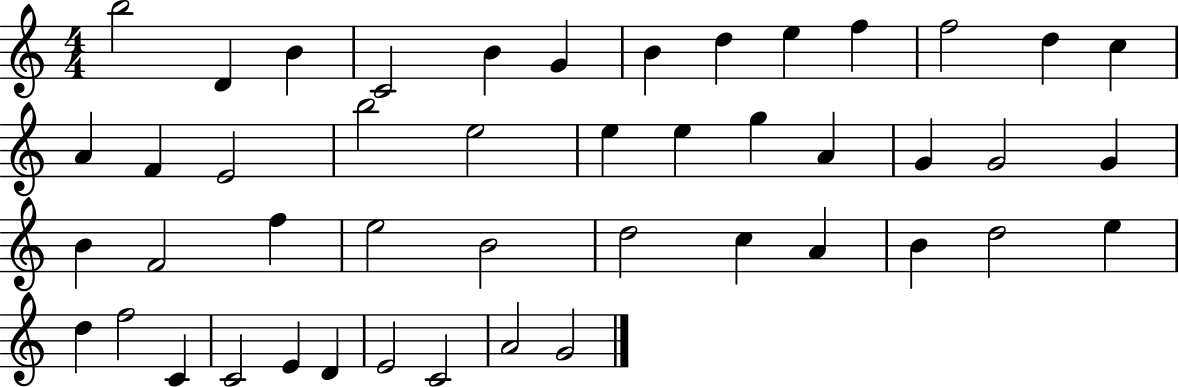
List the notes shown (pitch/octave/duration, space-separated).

B5/h D4/q B4/q C4/h B4/q G4/q B4/q D5/q E5/q F5/q F5/h D5/q C5/q A4/q F4/q E4/h B5/h E5/h E5/q E5/q G5/q A4/q G4/q G4/h G4/q B4/q F4/h F5/q E5/h B4/h D5/h C5/q A4/q B4/q D5/h E5/q D5/q F5/h C4/q C4/h E4/q D4/q E4/h C4/h A4/h G4/h